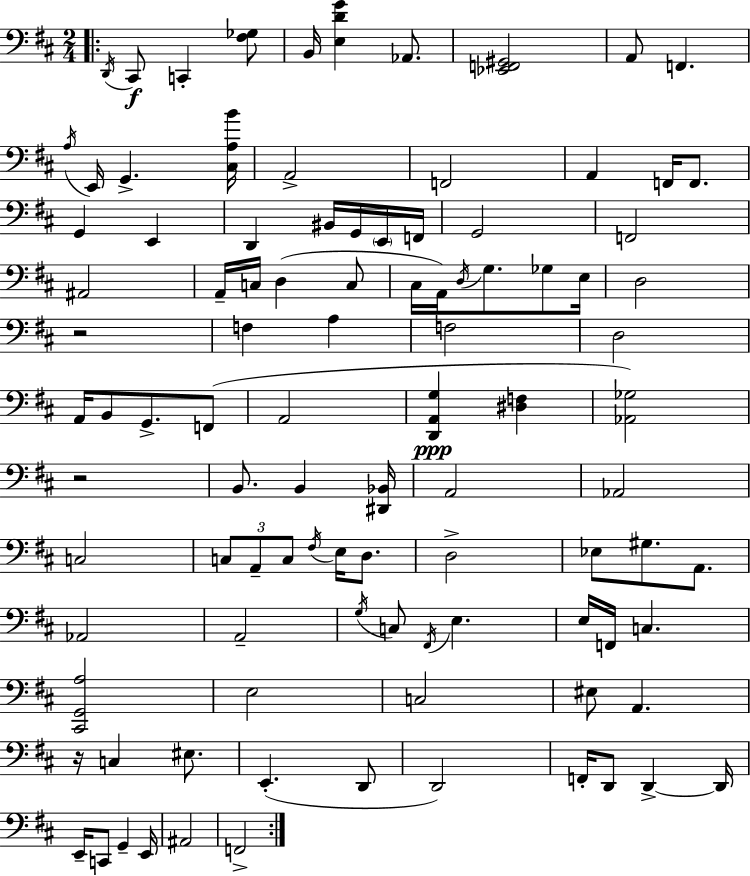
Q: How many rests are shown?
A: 3